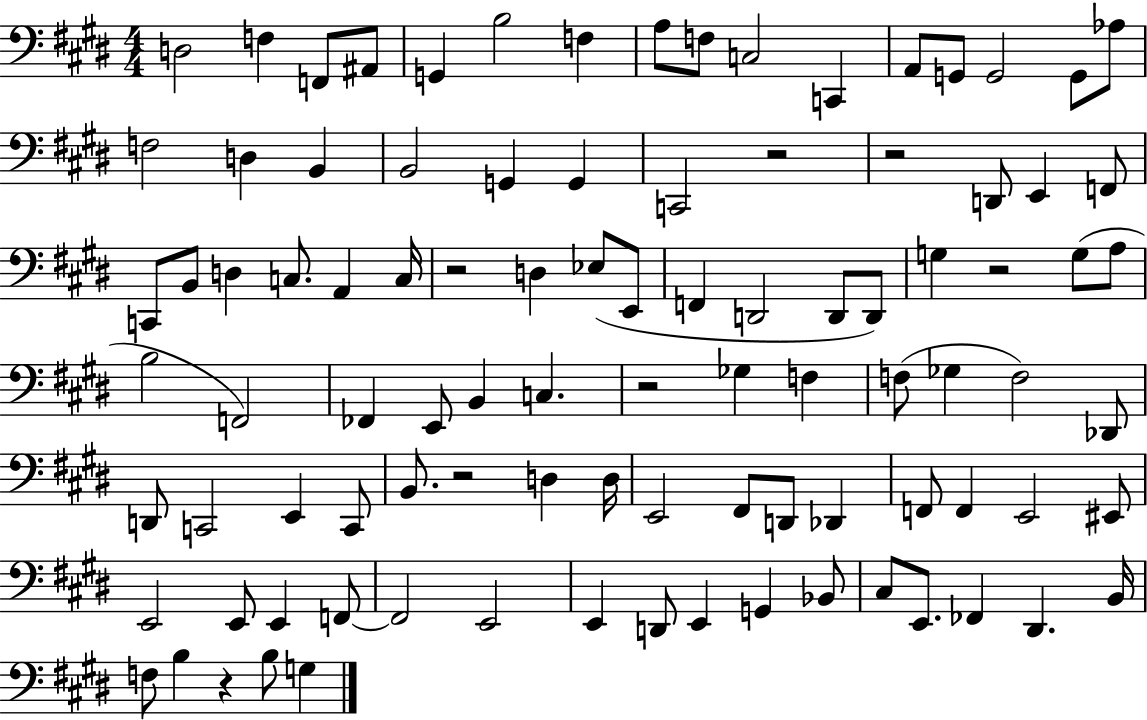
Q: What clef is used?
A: bass